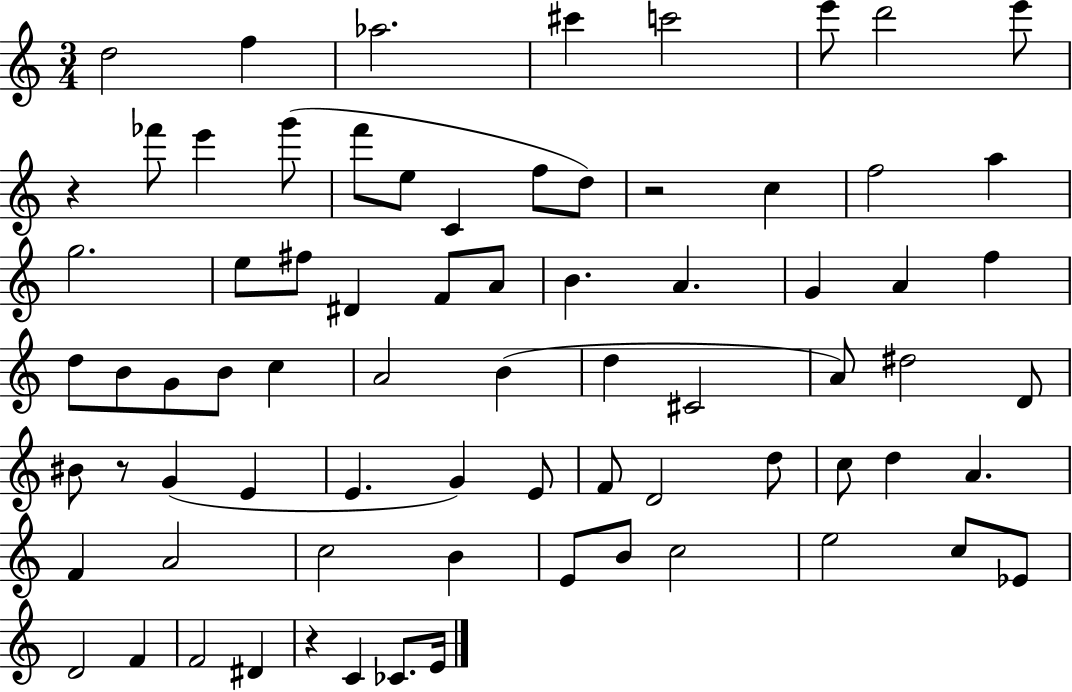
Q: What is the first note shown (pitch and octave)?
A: D5